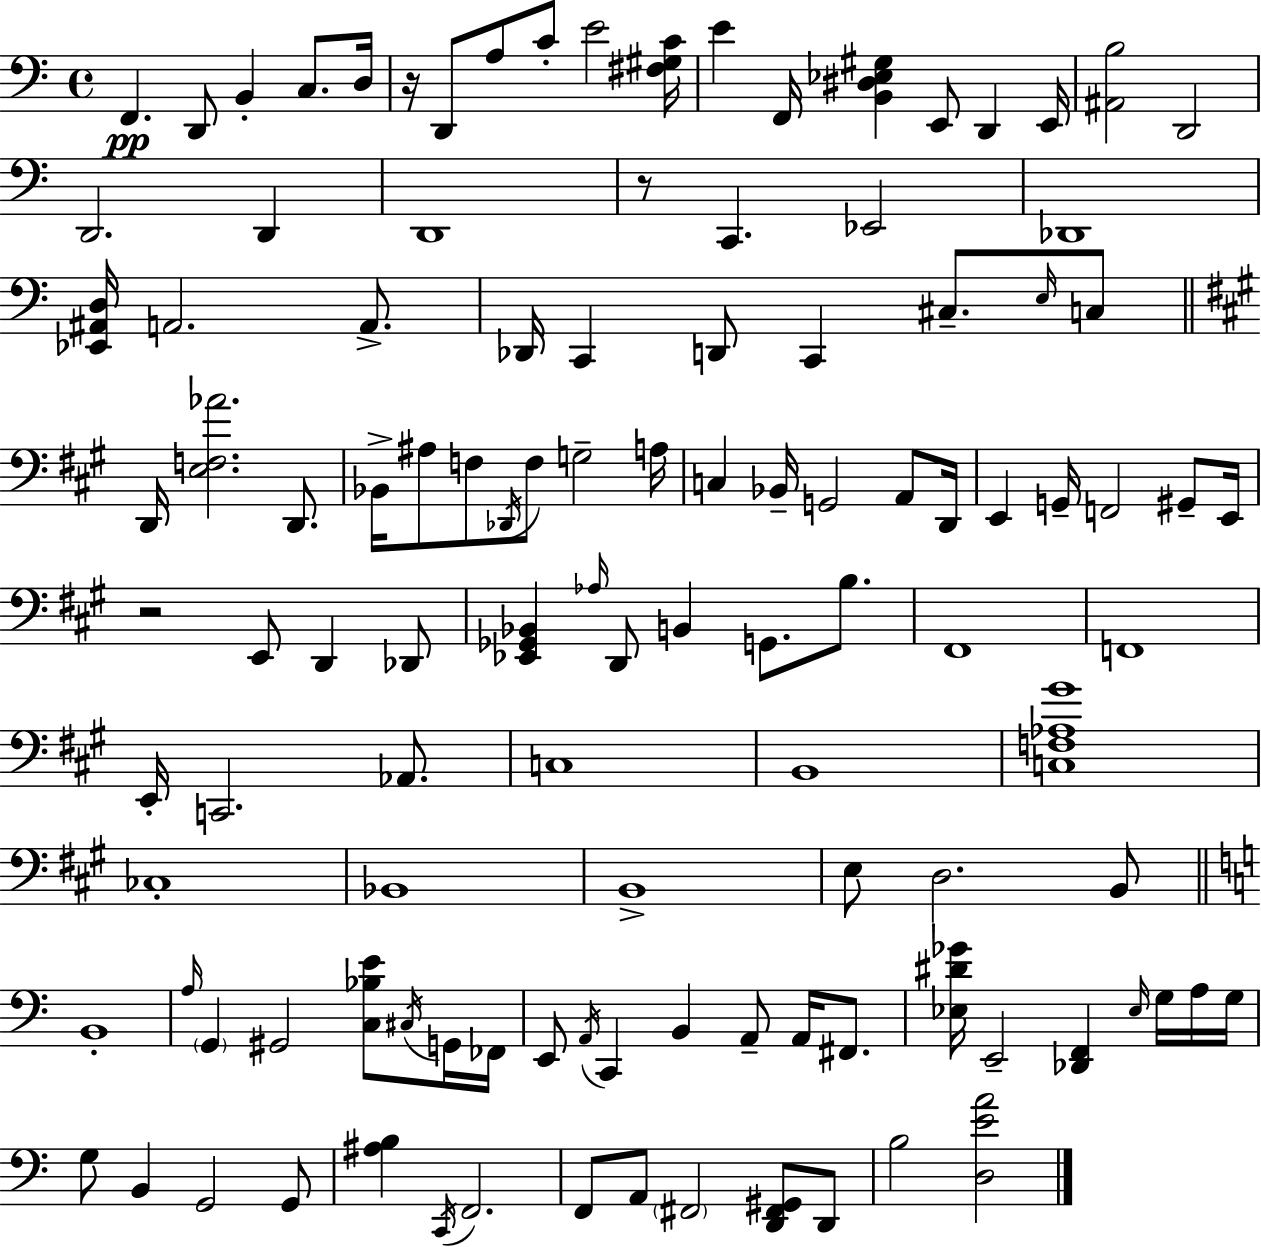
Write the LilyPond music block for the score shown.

{
  \clef bass
  \time 4/4
  \defaultTimeSignature
  \key c \major
  f,4.\pp d,8 b,4-. c8. d16 | r16 d,8 a8 c'8-. e'2 <fis gis c'>16 | e'4 f,16 <b, dis ees gis>4 e,8 d,4 e,16 | <ais, b>2 d,2 | \break d,2. d,4 | d,1 | r8 c,4. ees,2 | des,1 | \break <ees, ais, d>16 a,2. a,8.-> | des,16 c,4 d,8 c,4 cis8.-- \grace { e16 } c8 | \bar "||" \break \key a \major d,16 <e f aes'>2. d,8. | bes,16-> ais8 f8 \acciaccatura { des,16 } f8 g2-- a16 | c4 bes,16-- g,2 a,8 d,16 | e,4 g,16-- f,2 gis,8-- e,16 | \break r2 e,8 d,4 des,8 | <ees, ges, bes,>4 \grace { aes16 } d,8 b,4 g,8. b8. | fis,1 | f,1 | \break e,16-. c,2. aes,8. | c1 | b,1 | <c f aes gis'>1 | \break ces1-. | bes,1 | b,1-> | e8 d2. b,8 | \break \bar "||" \break \key a \minor b,1-. | \grace { a16 } \parenthesize g,4 gis,2 <c bes e'>8 \acciaccatura { cis16 } g,16 fes,16 | e,8 \acciaccatura { a,16 } c,4 b,4 a,8-- a,16 fis,8. | <ees dis' ges'>16 e,2-- <des, f,>4 \grace { ees16 } g16 a16 g16 | \break g8 b,4 g,2 g,8 | <ais b>4 \acciaccatura { c,16 } f,2. | f,8 a,8 \parenthesize fis,2 <d, fis, gis,>8 d,8 | b2 <d e' a'>2 | \break \bar "|."
}